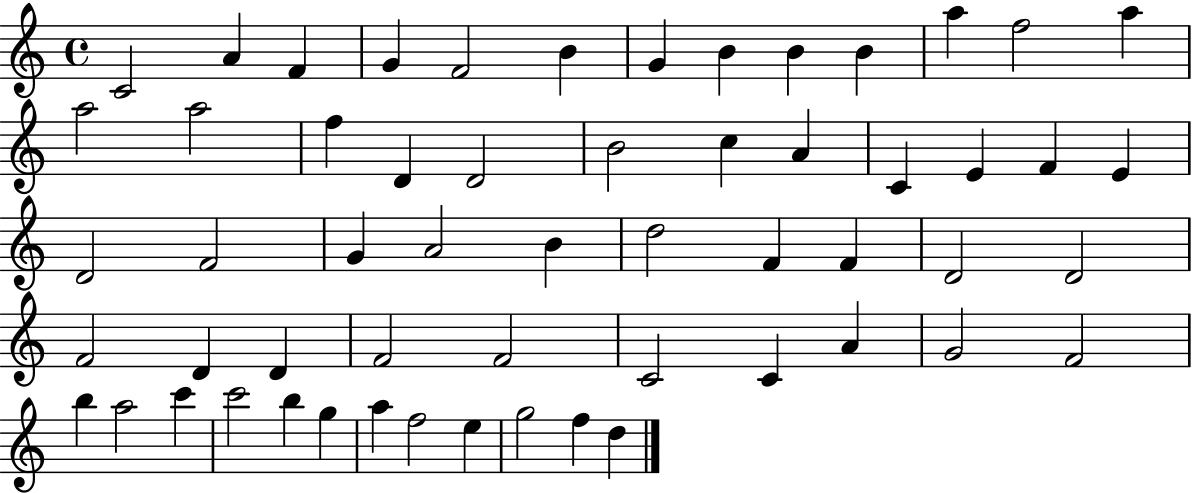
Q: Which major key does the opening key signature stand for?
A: C major